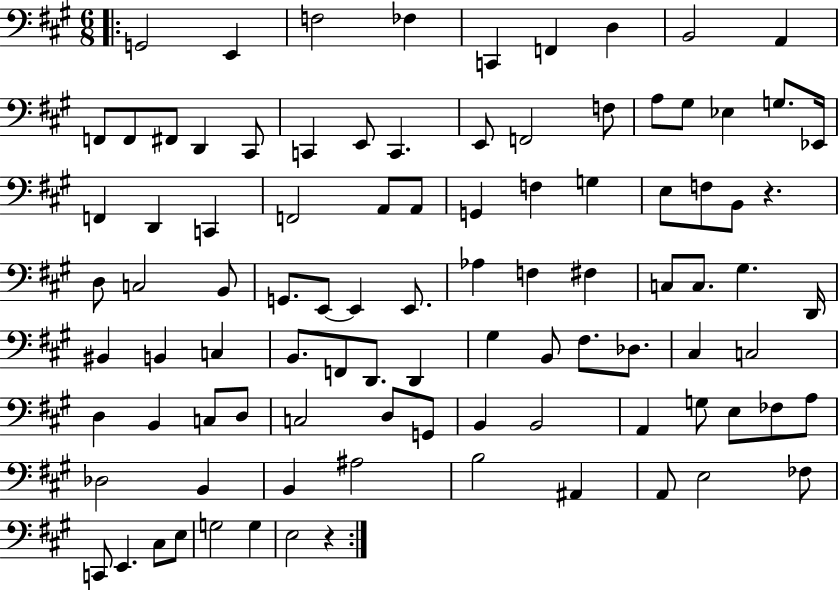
X:1
T:
M:6/8
L:1/8
K:A clef=bass
|: =G,,4 E,,2 | =F,4 _F,2 | =C,,2 =F,,2 D,2 | B,,4 A,,2 |
=F,, =F,, ^F,, D,,2 C,, | =C,,2 E,, =C,,3 | E,, =F,,4 =F, | A, G, _E,2 =G,3/2 _E,,/2 |
=F,,2 D,,2 =C,,2 | =F,,4 A,, A,, | =G,,2 =F,2 =G,2 | E, =F, B,, z3 |
D, =C,4 B,, | =G,,3/2 E,,- E,,2 E,,3/2 | _A,2 =F,2 ^F,2 | =C, =C,3/2 G,3 D,,/2 |
^B,,2 =B,,2 =C,2 | B,,3/2 =F,, D,,3/2 D,,2 | G,2 B,, F,3/2 _D,3/2 | C,2 =C,4 |
D,2 B,,2 =C, D, | =C,4 D, =G,, | B,,2 B,,4 | A,,2 =G, E, _F, A, |
_D,4 B,,2 | B,,2 ^A,4 | B,4 ^A,,2 | A,, E,4 _F, |
=C,, E,,3 ^C, E, | =G,4 =G,2 | E,4 z2 :|